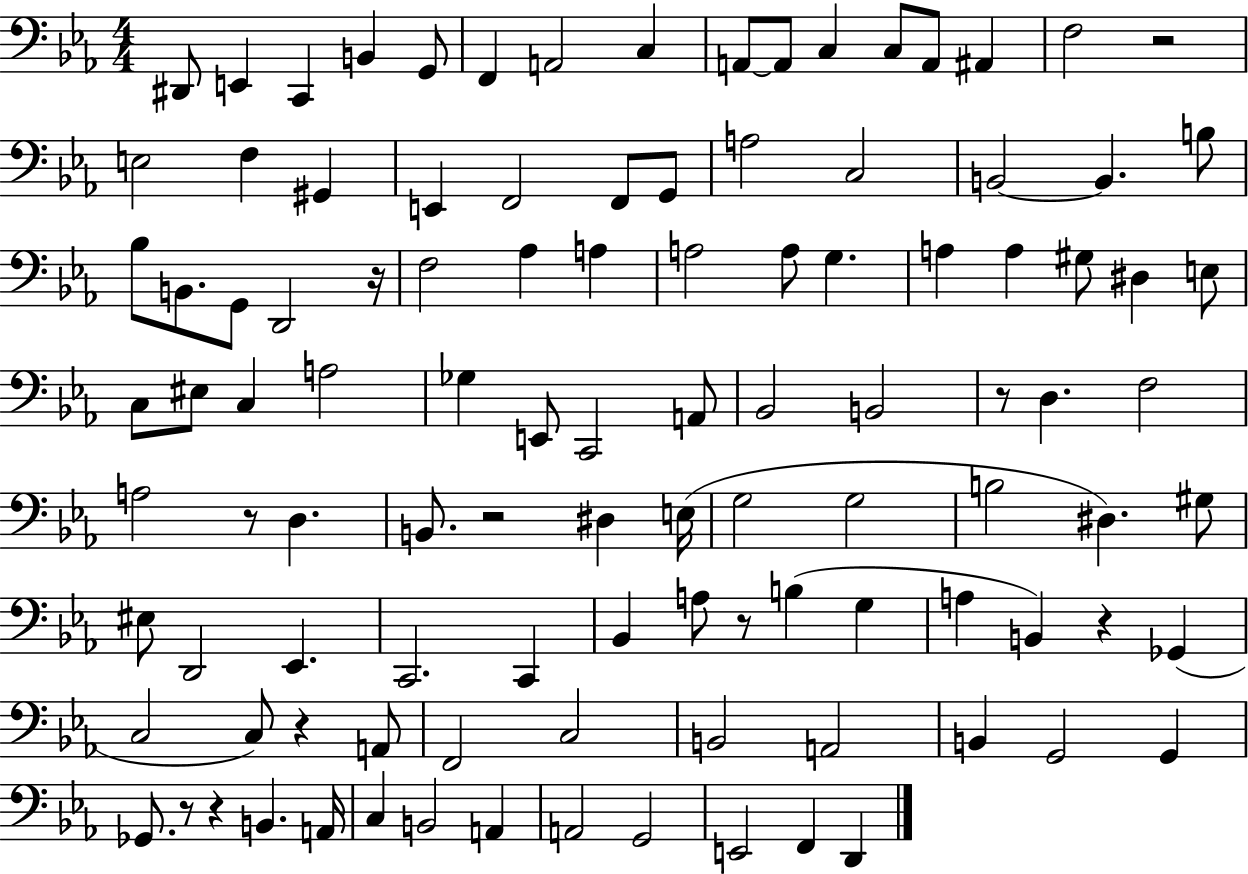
D#2/e E2/q C2/q B2/q G2/e F2/q A2/h C3/q A2/e A2/e C3/q C3/e A2/e A#2/q F3/h R/h E3/h F3/q G#2/q E2/q F2/h F2/e G2/e A3/h C3/h B2/h B2/q. B3/e Bb3/e B2/e. G2/e D2/h R/s F3/h Ab3/q A3/q A3/h A3/e G3/q. A3/q A3/q G#3/e D#3/q E3/e C3/e E#3/e C3/q A3/h Gb3/q E2/e C2/h A2/e Bb2/h B2/h R/e D3/q. F3/h A3/h R/e D3/q. B2/e. R/h D#3/q E3/s G3/h G3/h B3/h D#3/q. G#3/e E#3/e D2/h Eb2/q. C2/h. C2/q Bb2/q A3/e R/e B3/q G3/q A3/q B2/q R/q Gb2/q C3/h C3/e R/q A2/e F2/h C3/h B2/h A2/h B2/q G2/h G2/q Gb2/e. R/e R/q B2/q. A2/s C3/q B2/h A2/q A2/h G2/h E2/h F2/q D2/q